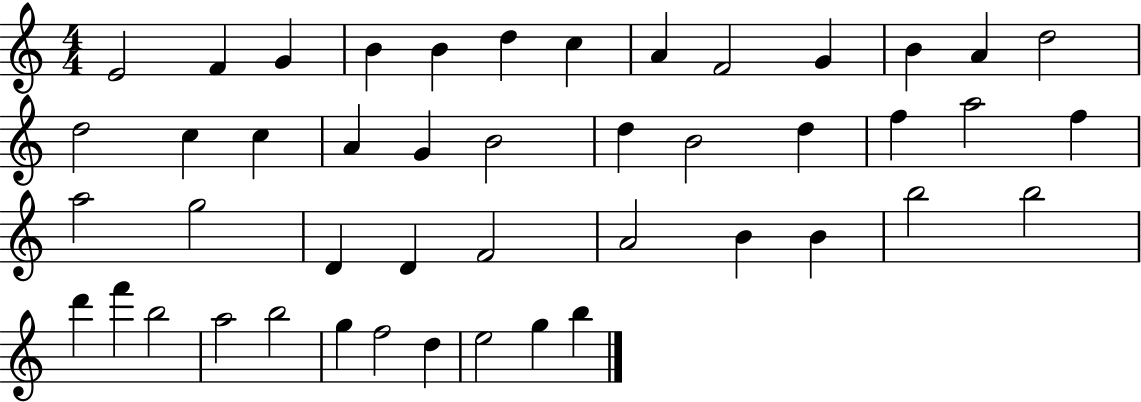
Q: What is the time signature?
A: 4/4